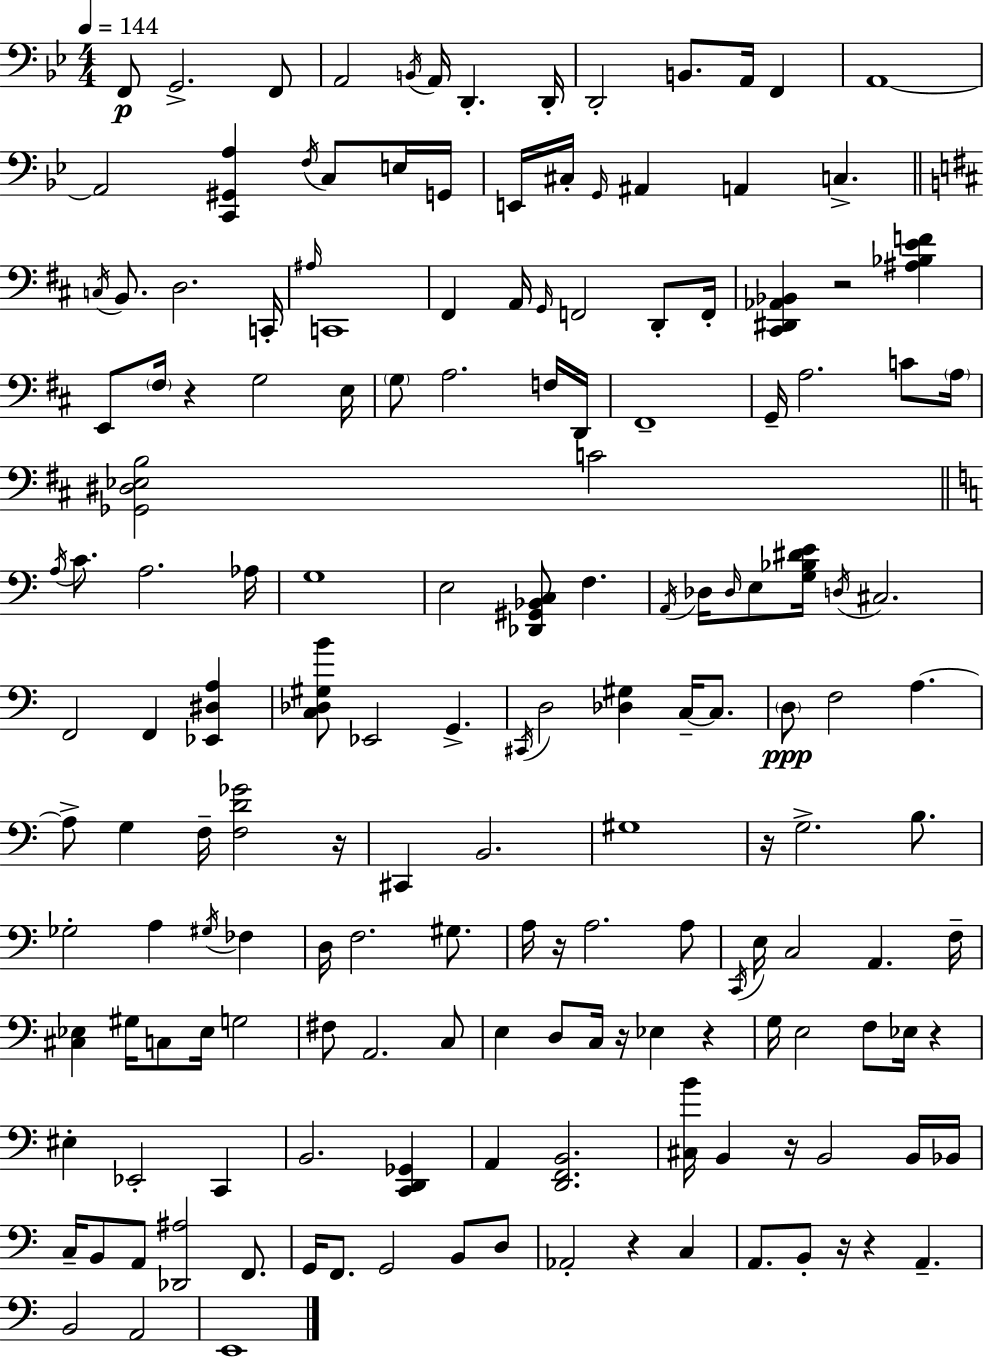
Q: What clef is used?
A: bass